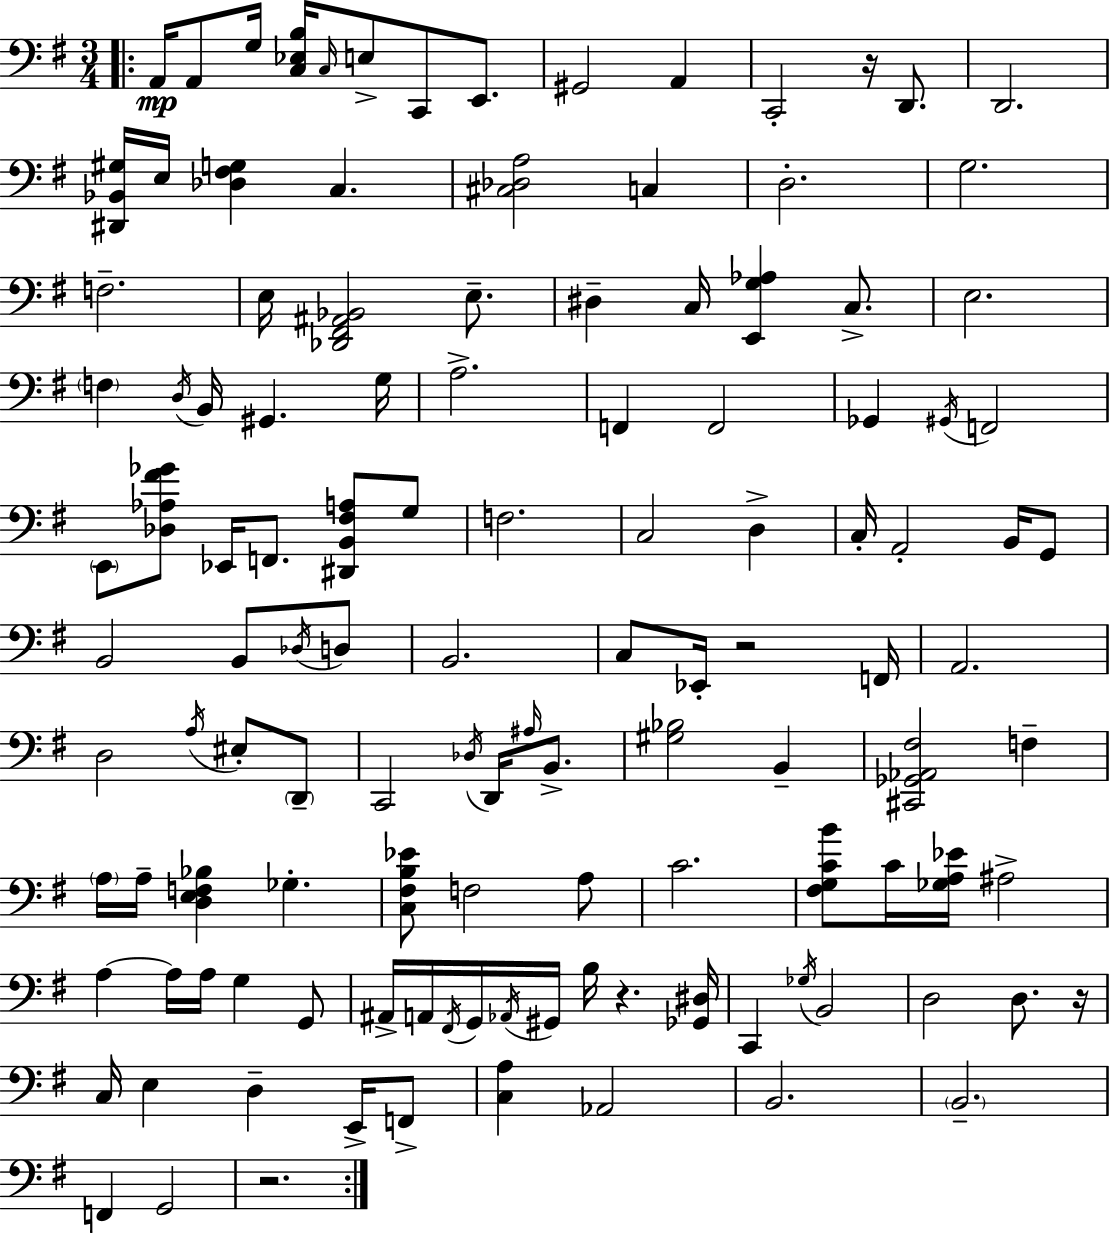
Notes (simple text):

A2/s A2/e G3/s [C3,Eb3,B3]/s {C3/s} E3/e C2/e E2/e. G#2/h A2/q C2/h R/s D2/e. D2/h. [D#2,Bb2,G#3]/s E3/s [Db3,F#3,G3]/q C3/q. [C#3,Db3,A3]/h C3/q D3/h. G3/h. F3/h. E3/s [Db2,F#2,A#2,Bb2]/h E3/e. D#3/q C3/s [E2,G3,Ab3]/q C3/e. E3/h. F3/q {D3/s} B2/s G#2/q. G3/s A3/h. F2/q F2/h Gb2/q {G#2/s} F2/h E2/e [Db3,Ab3,F#4,Gb4]/e Eb2/s F2/e. [D#2,B2,F#3,A3]/e G3/e F3/h. C3/h D3/q C3/s A2/h B2/s G2/e B2/h B2/e {Db3/s} D3/e B2/h. C3/e Eb2/s R/h F2/s A2/h. D3/h {A3/s} E#3/e D2/e C2/h {Db3/s} D2/s {A#3/s} B2/e. [G#3,Bb3]/h B2/q [C#2,Gb2,Ab2,F#3]/h F3/q A3/s A3/s [D3,E3,F3,Bb3]/q Gb3/q. [C3,F#3,B3,Eb4]/e F3/h A3/e C4/h. [F#3,G3,C4,B4]/e C4/s [Gb3,A3,Eb4]/s A#3/h A3/q A3/s A3/s G3/q G2/e A#2/s A2/s {F#2/s} G2/s {Ab2/s} G#2/s B3/s R/q. [Gb2,D#3]/s C2/q {Gb3/s} B2/h D3/h D3/e. R/s C3/s E3/q D3/q E2/s F2/e [C3,A3]/q Ab2/h B2/h. B2/h. F2/q G2/h R/h.